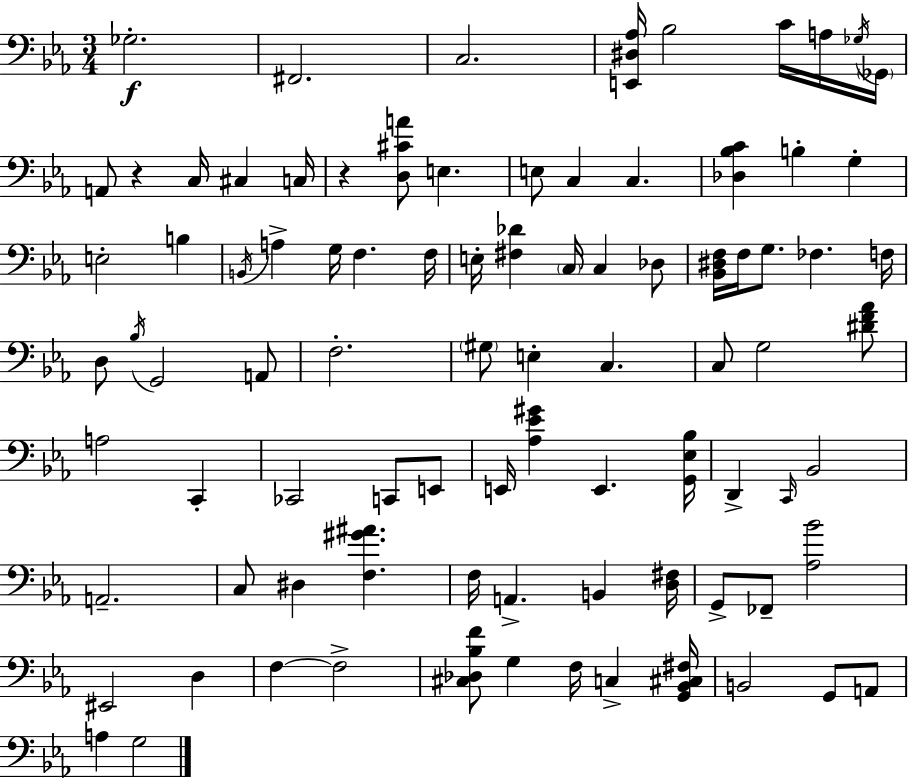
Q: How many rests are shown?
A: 2